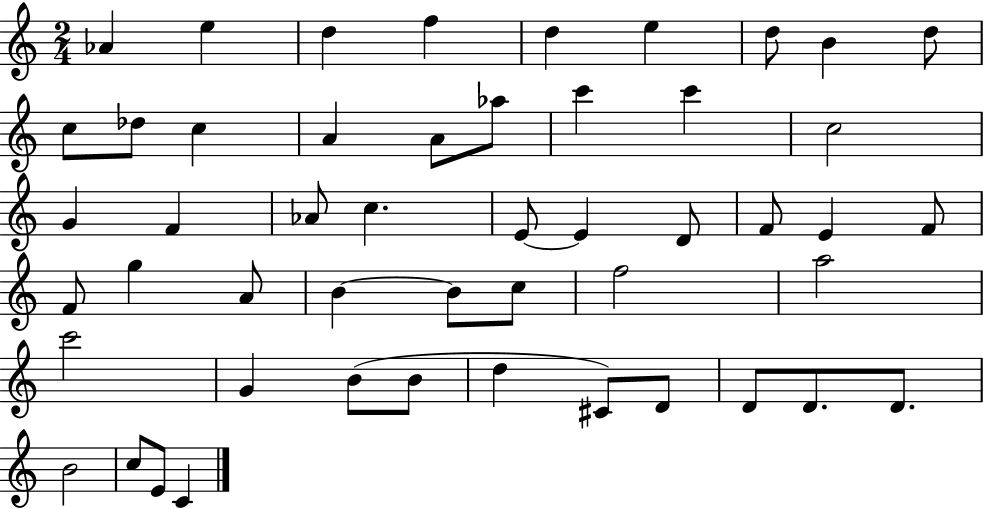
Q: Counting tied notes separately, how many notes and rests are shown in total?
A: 50